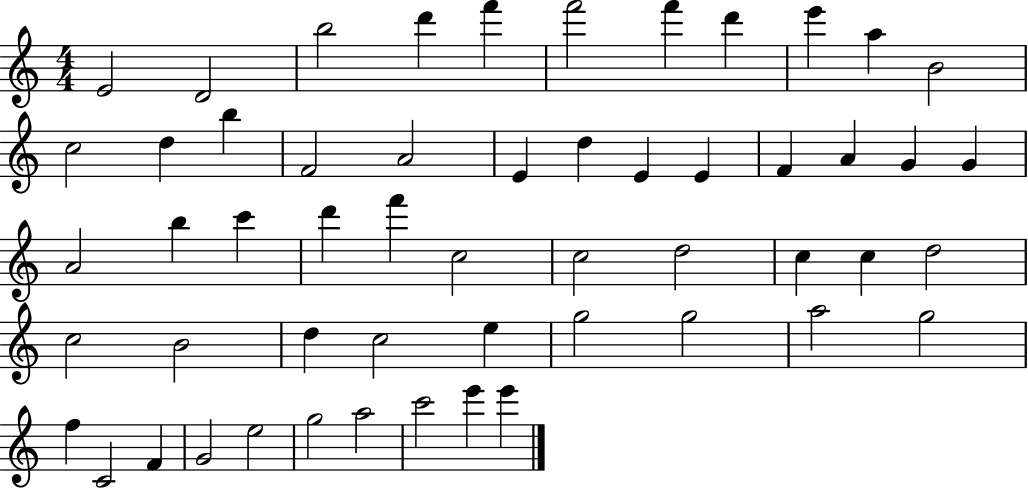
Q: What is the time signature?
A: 4/4